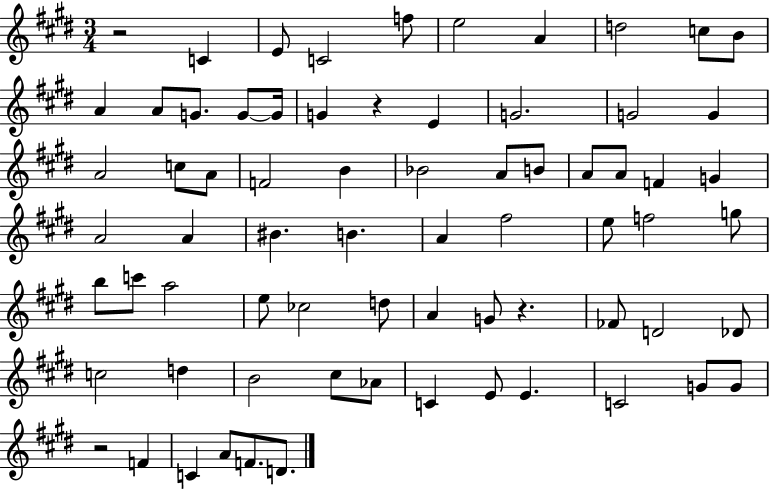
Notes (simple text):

R/h C4/q E4/e C4/h F5/e E5/h A4/q D5/h C5/e B4/e A4/q A4/e G4/e. G4/e G4/s G4/q R/q E4/q G4/h. G4/h G4/q A4/h C5/e A4/e F4/h B4/q Bb4/h A4/e B4/e A4/e A4/e F4/q G4/q A4/h A4/q B#4/q. B4/q. A4/q F#5/h E5/e F5/h G5/e B5/e C6/e A5/h E5/e Cb5/h D5/e A4/q G4/e R/q. Fb4/e D4/h Db4/e C5/h D5/q B4/h C#5/e Ab4/e C4/q E4/e E4/q. C4/h G4/e G4/e R/h F4/q C4/q A4/e F4/e. D4/e.